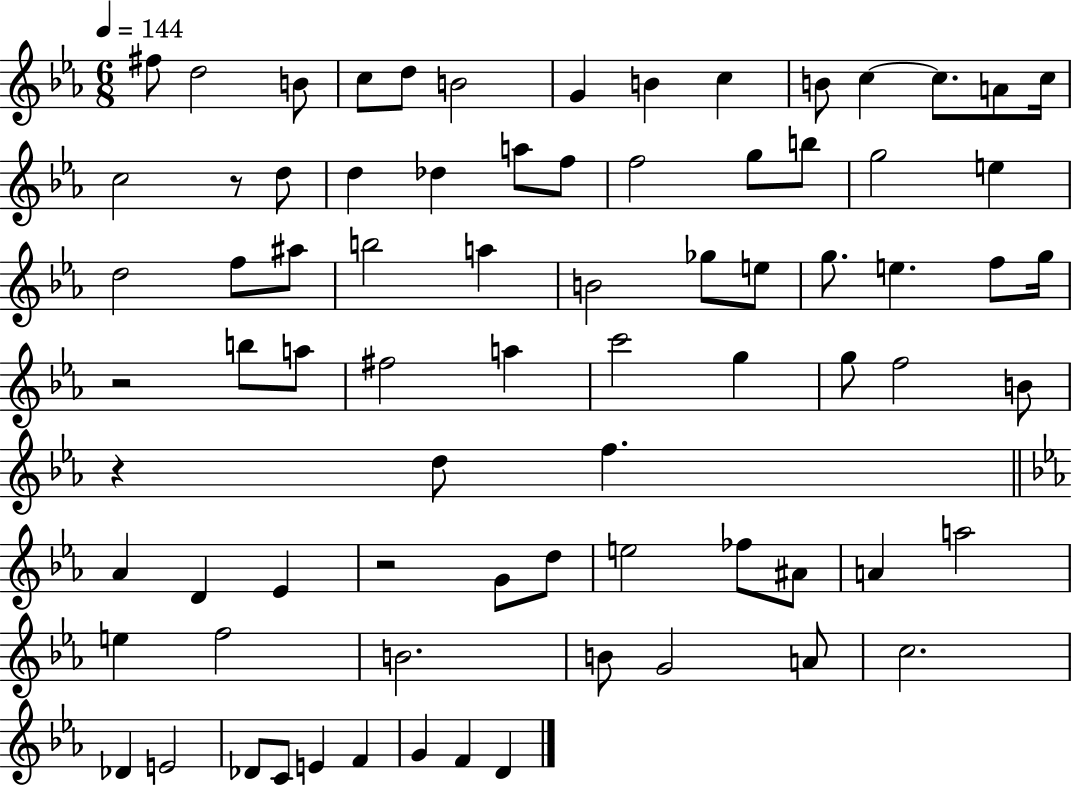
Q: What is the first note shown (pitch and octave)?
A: F#5